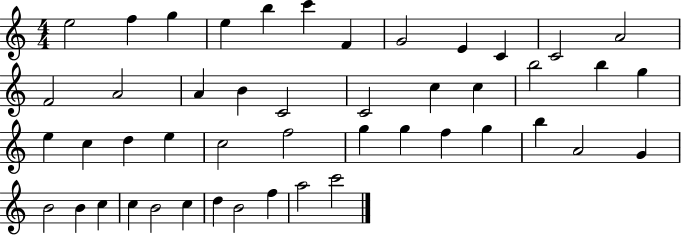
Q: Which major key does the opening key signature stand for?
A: C major